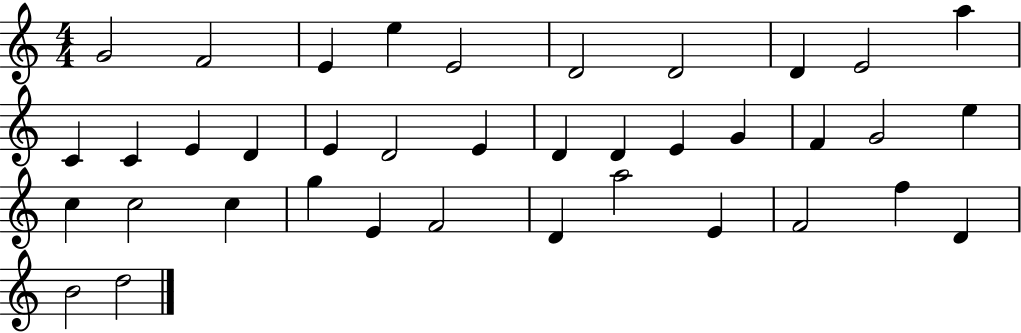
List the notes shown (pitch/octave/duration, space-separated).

G4/h F4/h E4/q E5/q E4/h D4/h D4/h D4/q E4/h A5/q C4/q C4/q E4/q D4/q E4/q D4/h E4/q D4/q D4/q E4/q G4/q F4/q G4/h E5/q C5/q C5/h C5/q G5/q E4/q F4/h D4/q A5/h E4/q F4/h F5/q D4/q B4/h D5/h